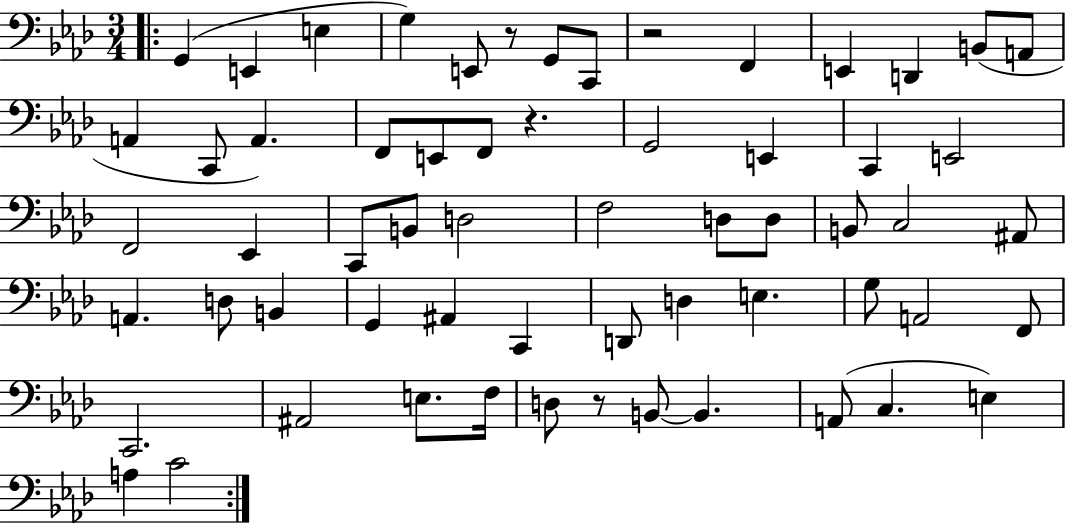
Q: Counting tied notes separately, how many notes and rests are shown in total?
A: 61